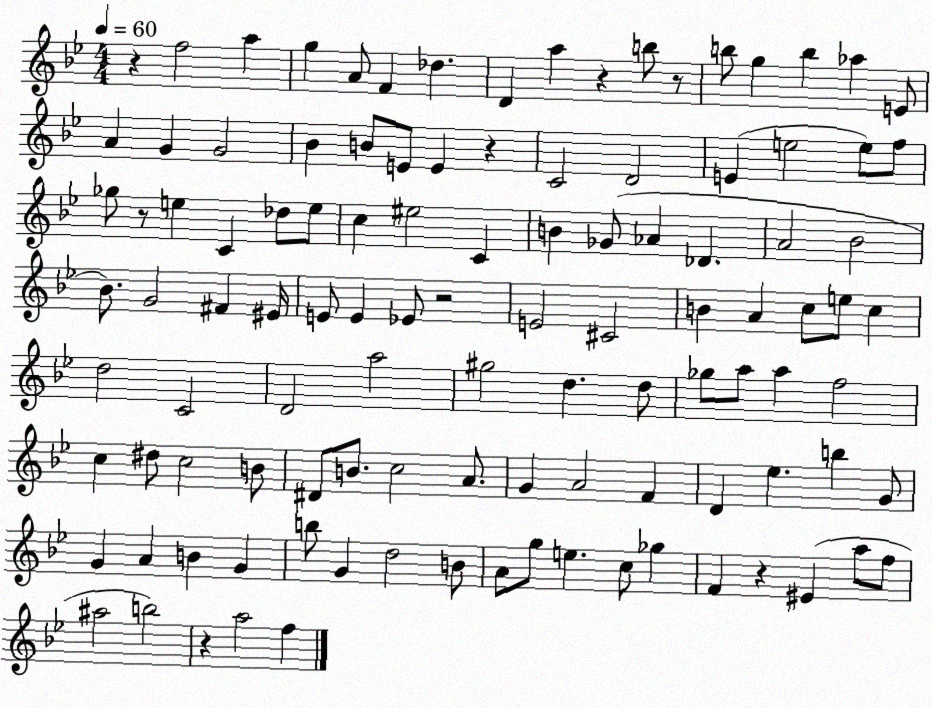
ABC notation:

X:1
T:
M:4/4
L:1/8
Q:1/4=60
K:Bb
z2 f4 a2 | g2 A F2 _d3 | D2 a2 z2 =b z | =b g2 =b2 _a2 =E |
A2 G2 G4 | B2 =B =E =E2 z2 | C4 D4 | (=E2 =e4 =e) f |
_g z =e2 C2 _d =e | c2 ^e4 C2 | =B2 (_G _A2 _D3 | A4 B4 |
B3/2) G4 ^F2 ^E/2 | =E =E2 _E z4 | =E4 ^C4 | =B2 A2 c =e c2 |
d4 C4 | D4 a4 | ^g4 d3 d | _g a a2 f4 |
c2 ^d c4 =B | ^D =B3/2 c4 A3/2 | G2 A4 F2 | D2 e3 =b2 G |
G2 A2 =B2 G2 | =b G2 d4 =B | A g =e3 c _g2 | F2 z2 (^E2 a f |
^a4 =b4) | z2 a4 f2 |]